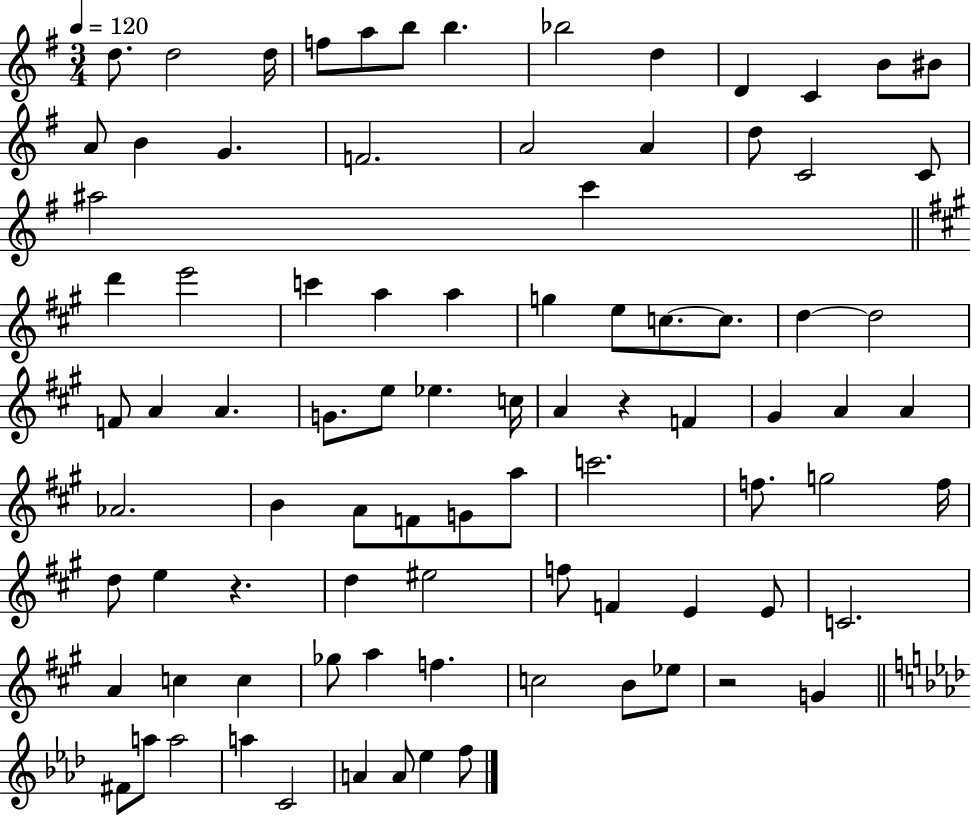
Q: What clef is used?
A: treble